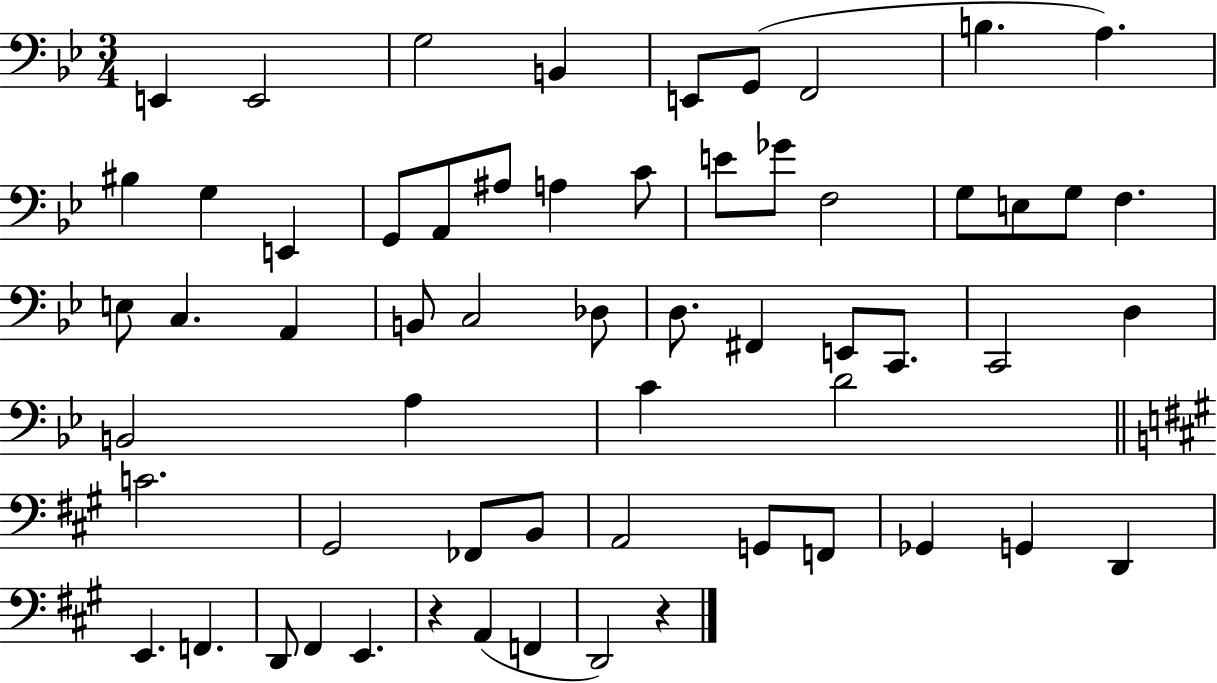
{
  \clef bass
  \numericTimeSignature
  \time 3/4
  \key bes \major
  e,4 e,2 | g2 b,4 | e,8 g,8( f,2 | b4. a4.) | \break bis4 g4 e,4 | g,8 a,8 ais8 a4 c'8 | e'8 ges'8 f2 | g8 e8 g8 f4. | \break e8 c4. a,4 | b,8 c2 des8 | d8. fis,4 e,8 c,8. | c,2 d4 | \break b,2 a4 | c'4 d'2 | \bar "||" \break \key a \major c'2. | gis,2 fes,8 b,8 | a,2 g,8 f,8 | ges,4 g,4 d,4 | \break e,4. f,4. | d,8 fis,4 e,4. | r4 a,4( f,4 | d,2) r4 | \break \bar "|."
}